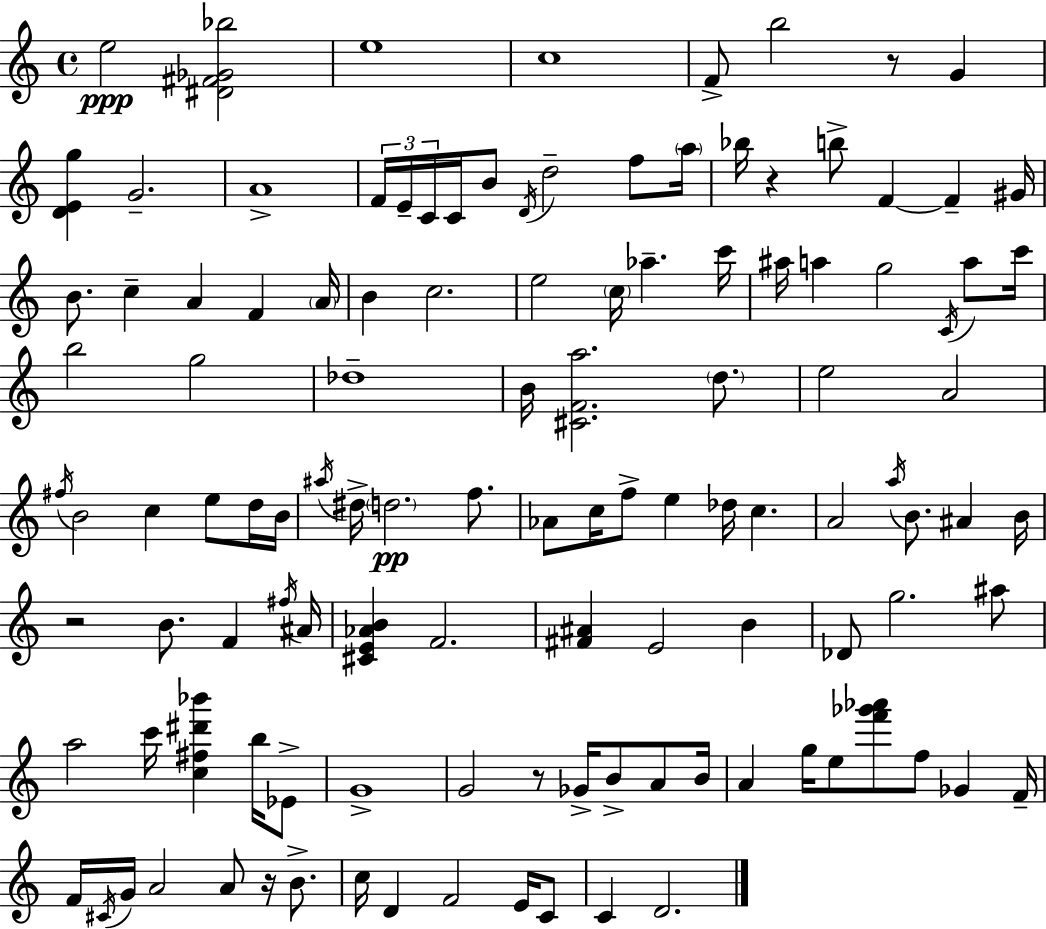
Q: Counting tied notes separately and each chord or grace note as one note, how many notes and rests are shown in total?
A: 118